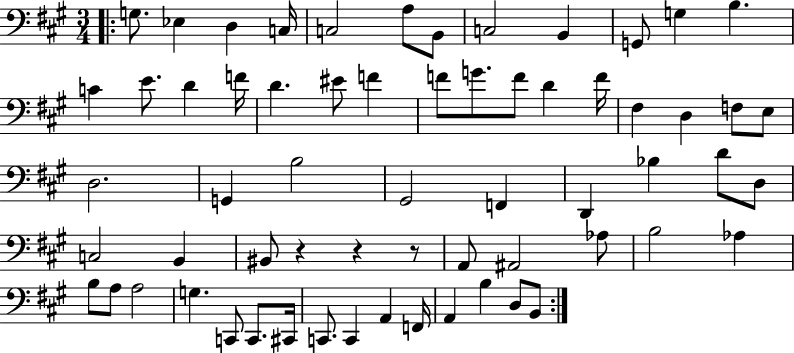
{
  \clef bass
  \numericTimeSignature
  \time 3/4
  \key a \major
  \repeat volta 2 { \bar ".|:" g8. ees4 d4 c16 | c2 a8 b,8 | c2 b,4 | g,8 g4 b4. | \break c'4 e'8. d'4 f'16 | d'4. eis'8 f'4 | f'8 g'8. f'8 d'4 f'16 | fis4 d4 f8 e8 | \break d2. | g,4 b2 | gis,2 f,4 | d,4 bes4 d'8 d8 | \break c2 b,4 | bis,8 r4 r4 r8 | a,8 ais,2 aes8 | b2 aes4 | \break b8 a8 a2 | g4. c,8 c,8. cis,16 | c,8. c,4 a,4 f,16 | a,4 b4 d8 b,8 | \break }
}